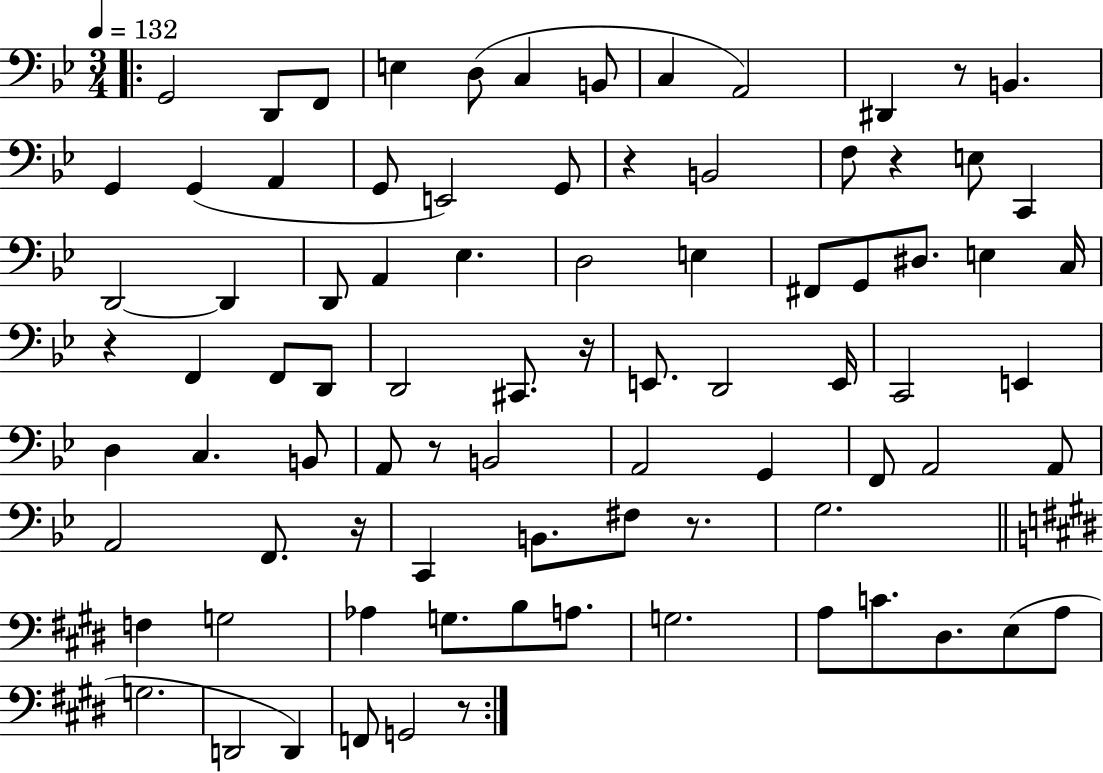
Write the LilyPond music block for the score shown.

{
  \clef bass
  \numericTimeSignature
  \time 3/4
  \key bes \major
  \tempo 4 = 132
  \repeat volta 2 { \bar ".|:" g,2 d,8 f,8 | e4 d8( c4 b,8 | c4 a,2) | dis,4 r8 b,4. | \break g,4 g,4( a,4 | g,8 e,2) g,8 | r4 b,2 | f8 r4 e8 c,4 | \break d,2~ d,4 | d,8 a,4 ees4. | d2 e4 | fis,8 g,8 dis8. e4 c16 | \break r4 f,4 f,8 d,8 | d,2 cis,8. r16 | e,8. d,2 e,16 | c,2 e,4 | \break d4 c4. b,8 | a,8 r8 b,2 | a,2 g,4 | f,8 a,2 a,8 | \break a,2 f,8. r16 | c,4 b,8. fis8 r8. | g2. | \bar "||" \break \key e \major f4 g2 | aes4 g8. b8 a8. | g2. | a8 c'8. dis8. e8( a8 | \break g2. | d,2 d,4) | f,8 g,2 r8 | }
}